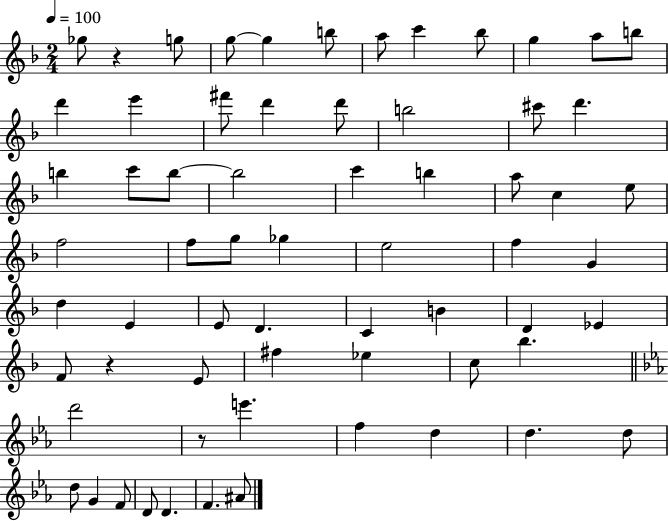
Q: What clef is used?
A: treble